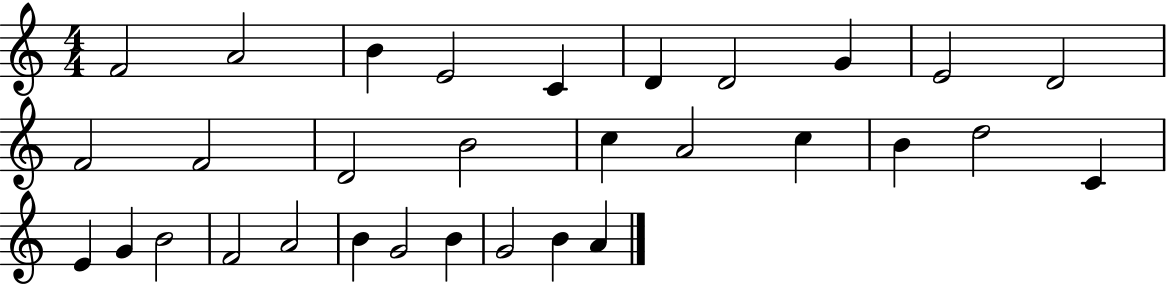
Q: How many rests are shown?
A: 0